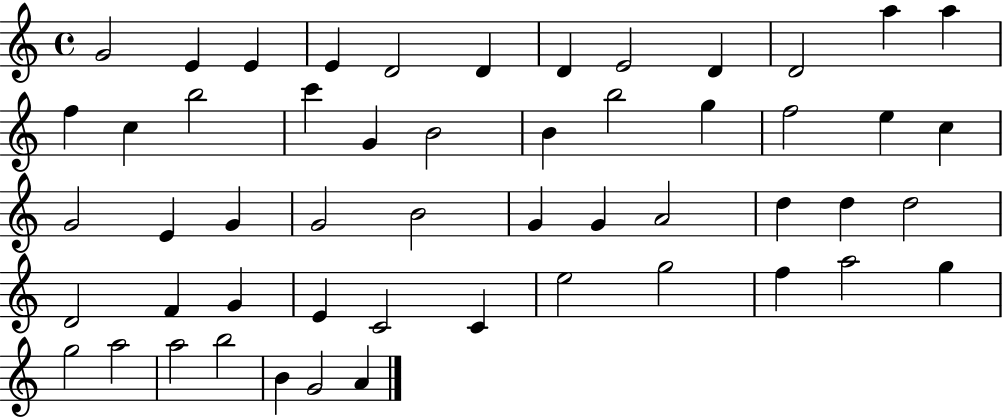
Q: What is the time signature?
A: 4/4